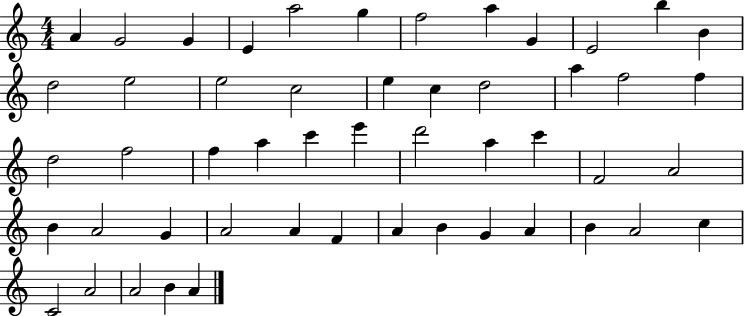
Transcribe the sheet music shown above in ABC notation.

X:1
T:
M:4/4
L:1/8
K:C
A2 G4 G2 | E2 a4 g2 | f4 a2 G2 | E4 b2 B2 |
d4 e4 | e4 c4 | e2 c2 d4 | a2 f4 f2 |
d4 f4 | f2 a2 c'2 e'2 | d'4 a2 c'2 | F4 A4 |
B2 A4 G2 | A4 A2 F2 | A2 B2 G2 A2 | B2 A4 c2 |
C4 A4 | A4 B2 A2 |]